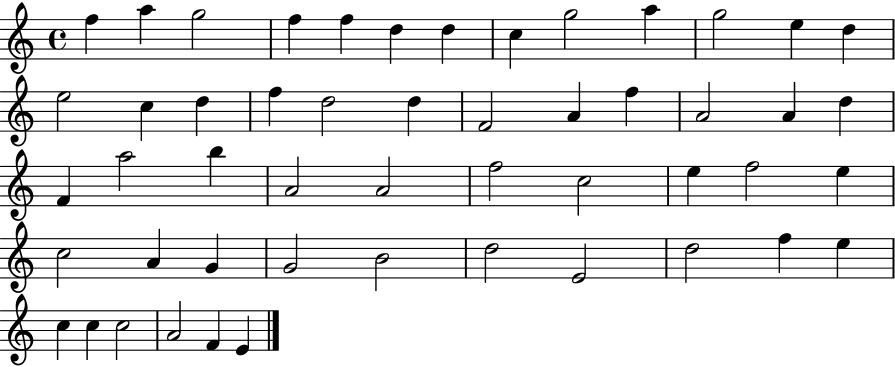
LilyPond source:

{
  \clef treble
  \time 4/4
  \defaultTimeSignature
  \key c \major
  f''4 a''4 g''2 | f''4 f''4 d''4 d''4 | c''4 g''2 a''4 | g''2 e''4 d''4 | \break e''2 c''4 d''4 | f''4 d''2 d''4 | f'2 a'4 f''4 | a'2 a'4 d''4 | \break f'4 a''2 b''4 | a'2 a'2 | f''2 c''2 | e''4 f''2 e''4 | \break c''2 a'4 g'4 | g'2 b'2 | d''2 e'2 | d''2 f''4 e''4 | \break c''4 c''4 c''2 | a'2 f'4 e'4 | \bar "|."
}